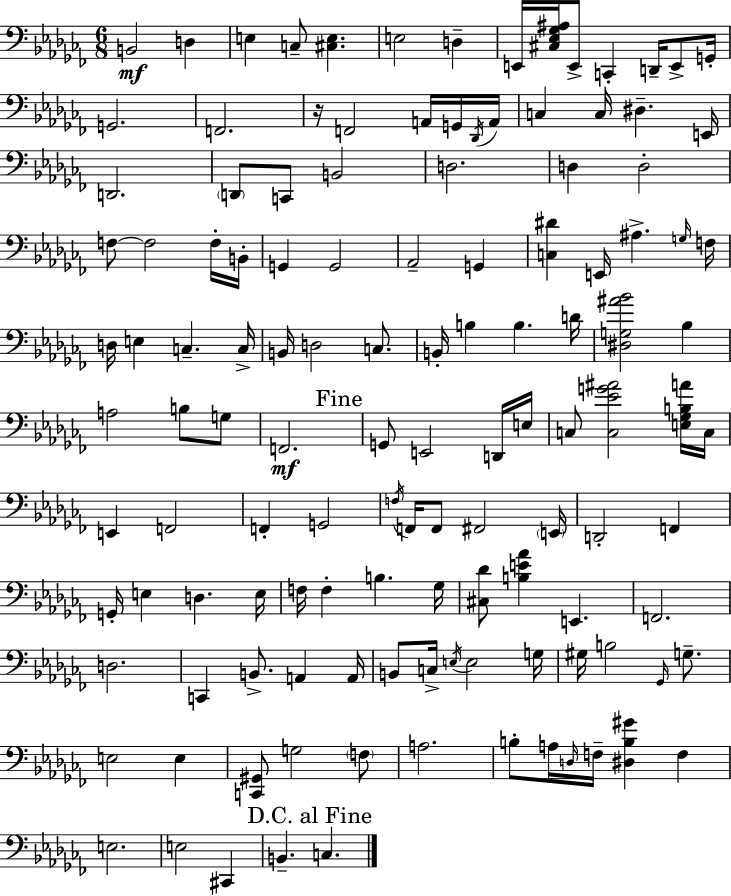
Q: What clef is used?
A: bass